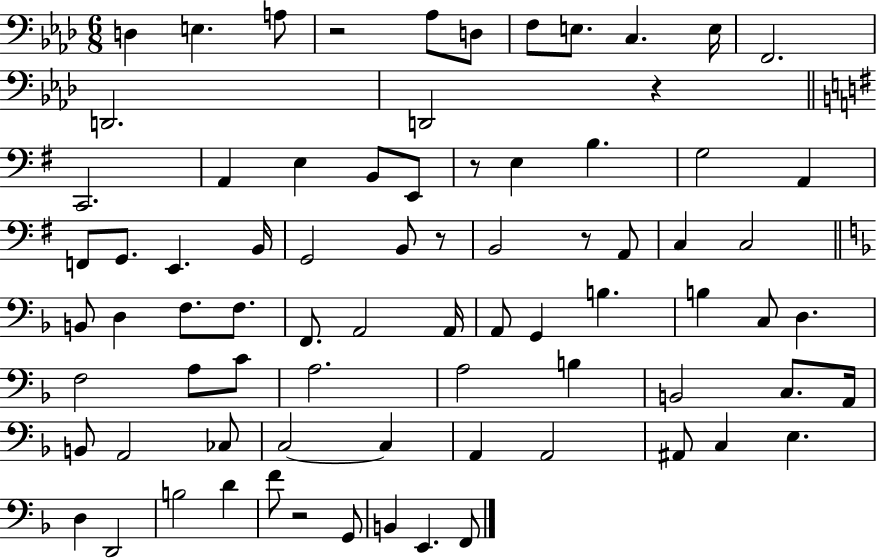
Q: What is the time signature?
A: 6/8